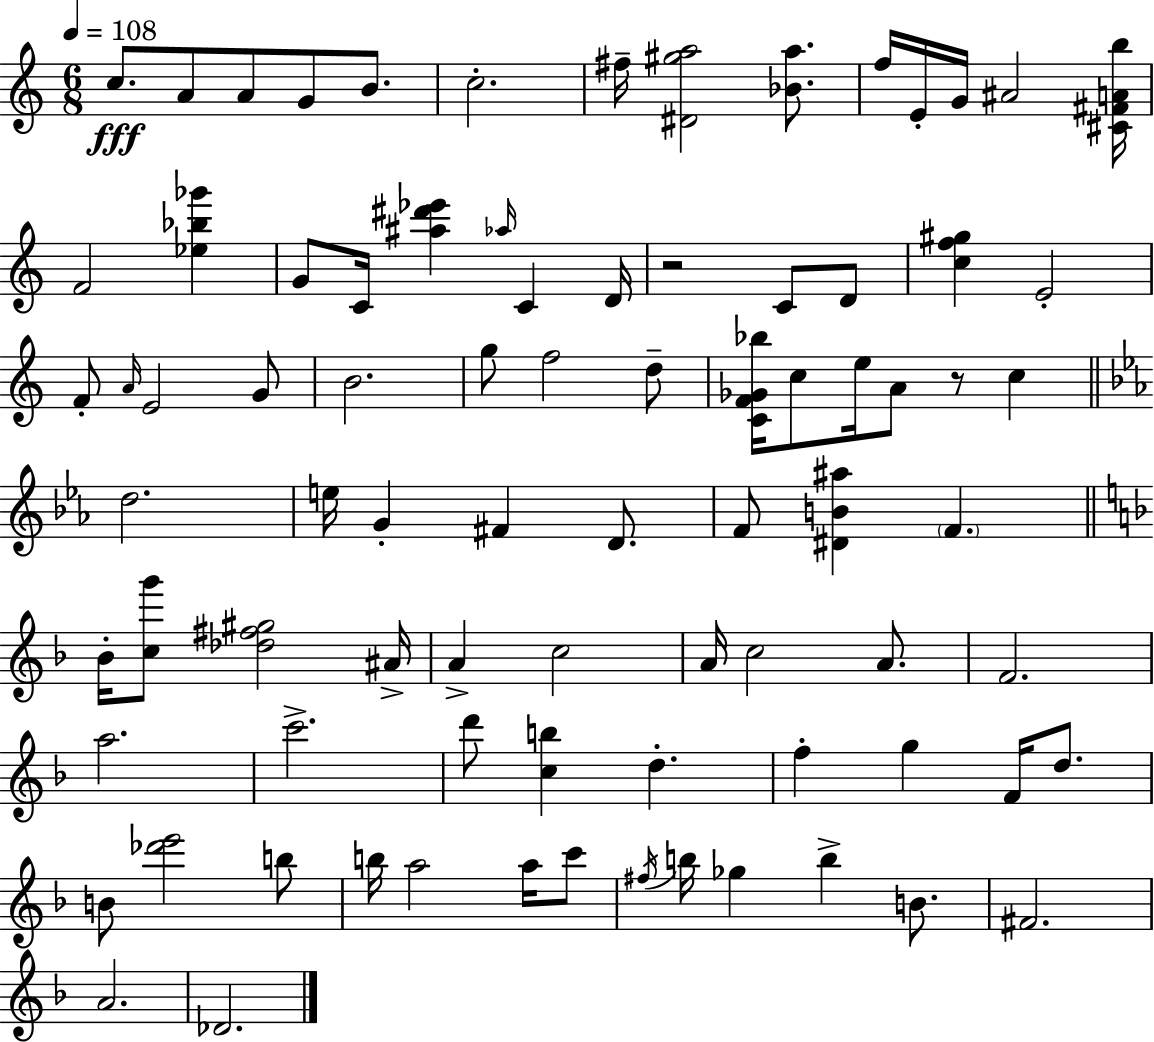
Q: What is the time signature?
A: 6/8